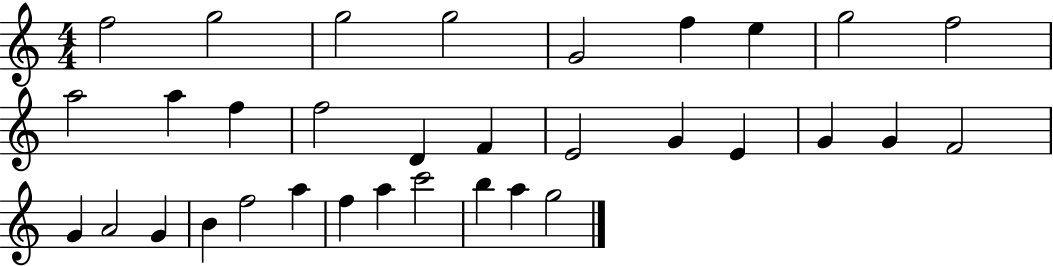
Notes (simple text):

F5/h G5/h G5/h G5/h G4/h F5/q E5/q G5/h F5/h A5/h A5/q F5/q F5/h D4/q F4/q E4/h G4/q E4/q G4/q G4/q F4/h G4/q A4/h G4/q B4/q F5/h A5/q F5/q A5/q C6/h B5/q A5/q G5/h